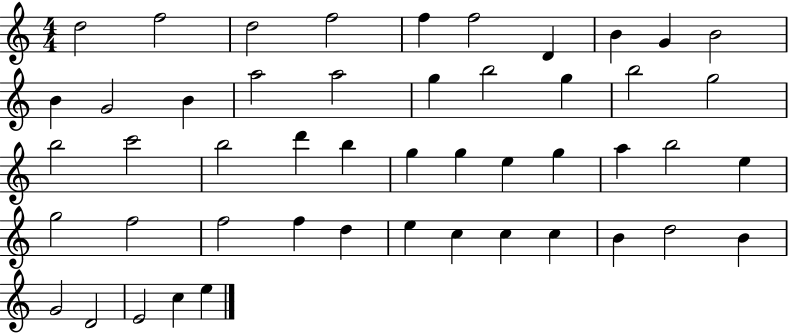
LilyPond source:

{
  \clef treble
  \numericTimeSignature
  \time 4/4
  \key c \major
  d''2 f''2 | d''2 f''2 | f''4 f''2 d'4 | b'4 g'4 b'2 | \break b'4 g'2 b'4 | a''2 a''2 | g''4 b''2 g''4 | b''2 g''2 | \break b''2 c'''2 | b''2 d'''4 b''4 | g''4 g''4 e''4 g''4 | a''4 b''2 e''4 | \break g''2 f''2 | f''2 f''4 d''4 | e''4 c''4 c''4 c''4 | b'4 d''2 b'4 | \break g'2 d'2 | e'2 c''4 e''4 | \bar "|."
}